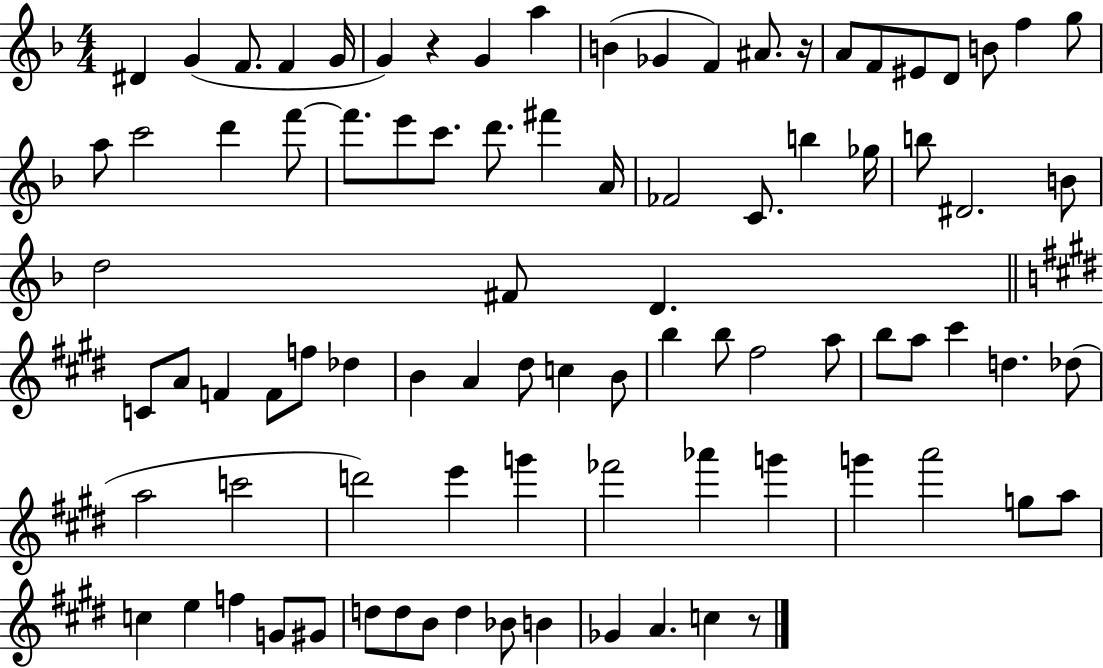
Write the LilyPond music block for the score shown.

{
  \clef treble
  \numericTimeSignature
  \time 4/4
  \key f \major
  dis'4 g'4( f'8. f'4 g'16 | g'4) r4 g'4 a''4 | b'4( ges'4 f'4) ais'8. r16 | a'8 f'8 eis'8 d'8 b'8 f''4 g''8 | \break a''8 c'''2 d'''4 f'''8~ | f'''8. e'''8 c'''8. d'''8. fis'''4 a'16 | fes'2 c'8. b''4 ges''16 | b''8 dis'2. b'8 | \break d''2 fis'8 d'4. | \bar "||" \break \key e \major c'8 a'8 f'4 f'8 f''8 des''4 | b'4 a'4 dis''8 c''4 b'8 | b''4 b''8 fis''2 a''8 | b''8 a''8 cis'''4 d''4. des''8( | \break a''2 c'''2 | d'''2) e'''4 g'''4 | fes'''2 aes'''4 g'''4 | g'''4 a'''2 g''8 a''8 | \break c''4 e''4 f''4 g'8 gis'8 | d''8 d''8 b'8 d''4 bes'8 b'4 | ges'4 a'4. c''4 r8 | \bar "|."
}